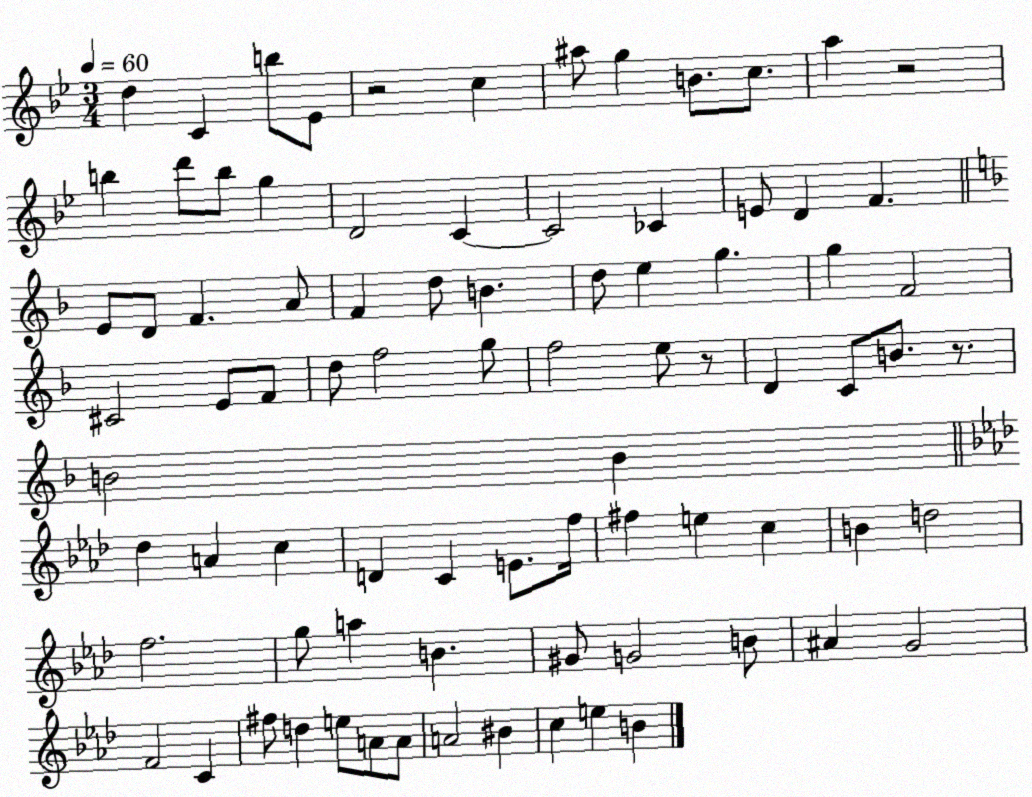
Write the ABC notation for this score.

X:1
T:
M:3/4
L:1/8
Q:1/4=60
K:Bb
d2 C2 =b E | z4 c2 | ^a g2 =B3/2 c3/2 | a2 z4 |
=b2 d' =b g2 | D4 C2- | C4 _C2 | =E D2 F3 ||
K:Dm
E D F3 A | F2 d =B3 | d e2 g3 | g2 F4 |
^C4 E F | d f4 g | f4 e z | D2 C =B3/2 z3/2 |
=B4 =B2 ||
K:Fm
d2 =A2 c2 | =D2 C2 =E3/2 f/2 | ^f2 =e2 c2 | =B2 =d4 |
f6 | g =a2 =B3 | ^G =G4 =B | ^A2 G4 |
F4 C2 | ^f =d2 =e =A =A | =A4 ^B2 | c2 =e2 =B2 |]